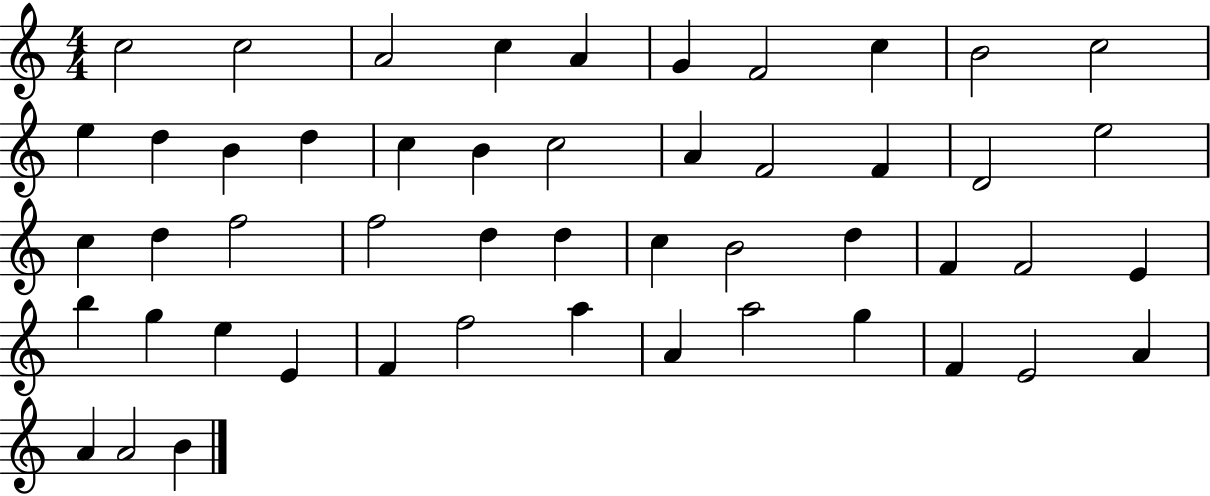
X:1
T:
M:4/4
L:1/8
K:C
c4 c4 | A4 c2 A2 | G2 F4 c2 | B4 c4 |
e2 d2 B2 d2 | c2 B2 c4 | A2 F4 F2 | D4 e4 |
c2 d2 f4 | f4 d2 d2 | c2 B4 d2 | F2 F4 E2 |
b2 g2 e2 E2 | F2 f4 a2 | A2 a4 g2 | F2 E4 A2 |
A2 A4 B2 |]